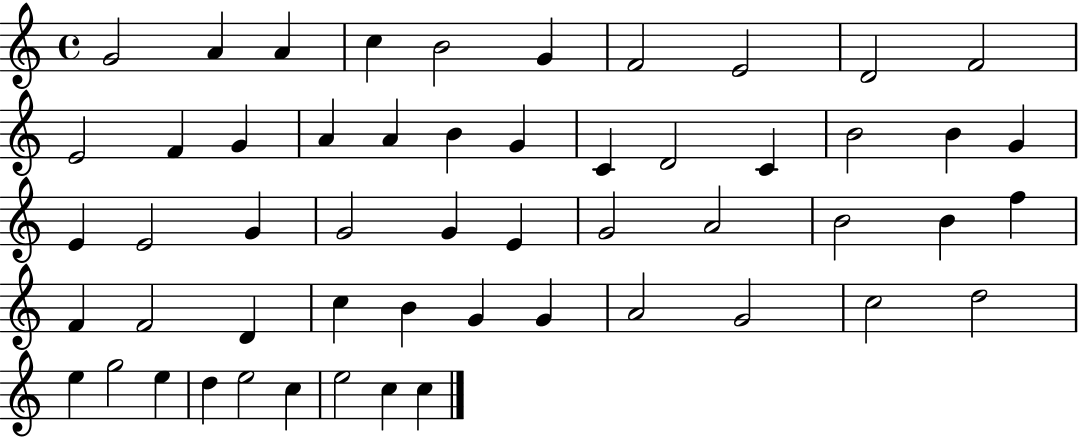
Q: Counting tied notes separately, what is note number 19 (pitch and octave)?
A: D4